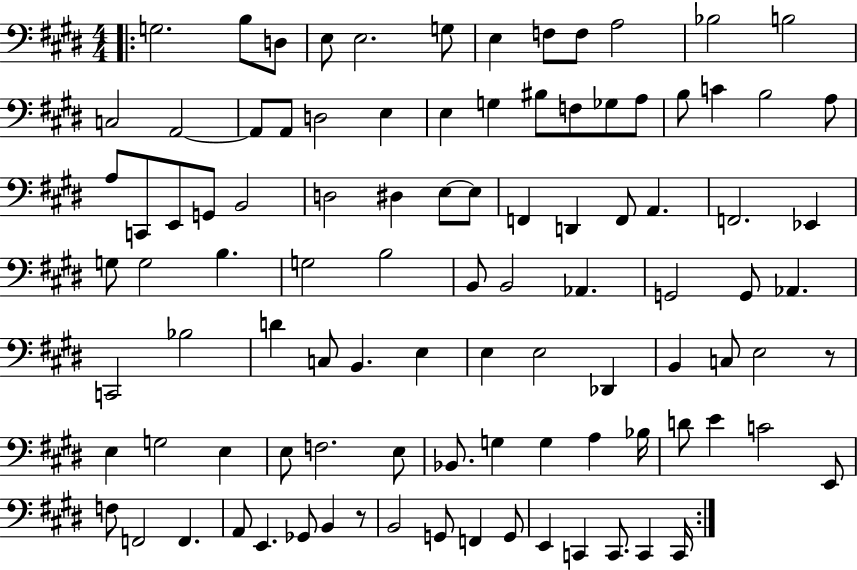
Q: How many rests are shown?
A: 2